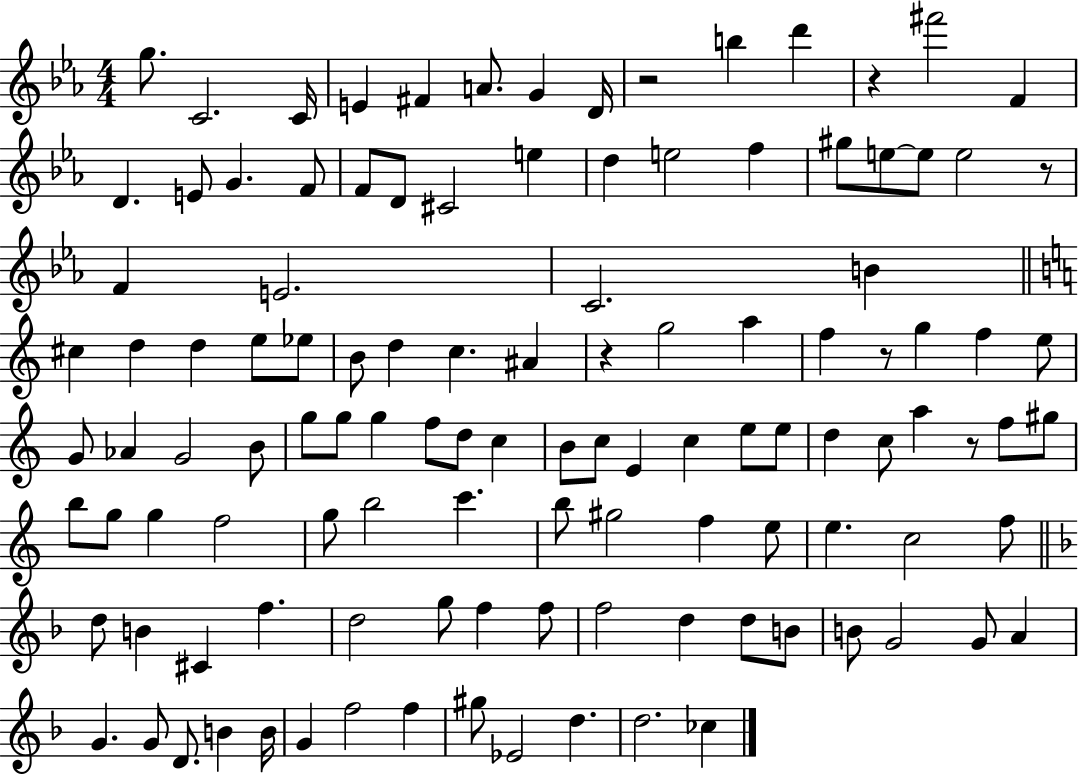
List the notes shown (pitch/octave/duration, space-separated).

G5/e. C4/h. C4/s E4/q F#4/q A4/e. G4/q D4/s R/h B5/q D6/q R/q F#6/h F4/q D4/q. E4/e G4/q. F4/e F4/e D4/e C#4/h E5/q D5/q E5/h F5/q G#5/e E5/e E5/e E5/h R/e F4/q E4/h. C4/h. B4/q C#5/q D5/q D5/q E5/e Eb5/e B4/e D5/q C5/q. A#4/q R/q G5/h A5/q F5/q R/e G5/q F5/q E5/e G4/e Ab4/q G4/h B4/e G5/e G5/e G5/q F5/e D5/e C5/q B4/e C5/e E4/q C5/q E5/e E5/e D5/q C5/e A5/q R/e F5/e G#5/e B5/e G5/e G5/q F5/h G5/e B5/h C6/q. B5/e G#5/h F5/q E5/e E5/q. C5/h F5/e D5/e B4/q C#4/q F5/q. D5/h G5/e F5/q F5/e F5/h D5/q D5/e B4/e B4/e G4/h G4/e A4/q G4/q. G4/e D4/e. B4/q B4/s G4/q F5/h F5/q G#5/e Eb4/h D5/q. D5/h. Cb5/q